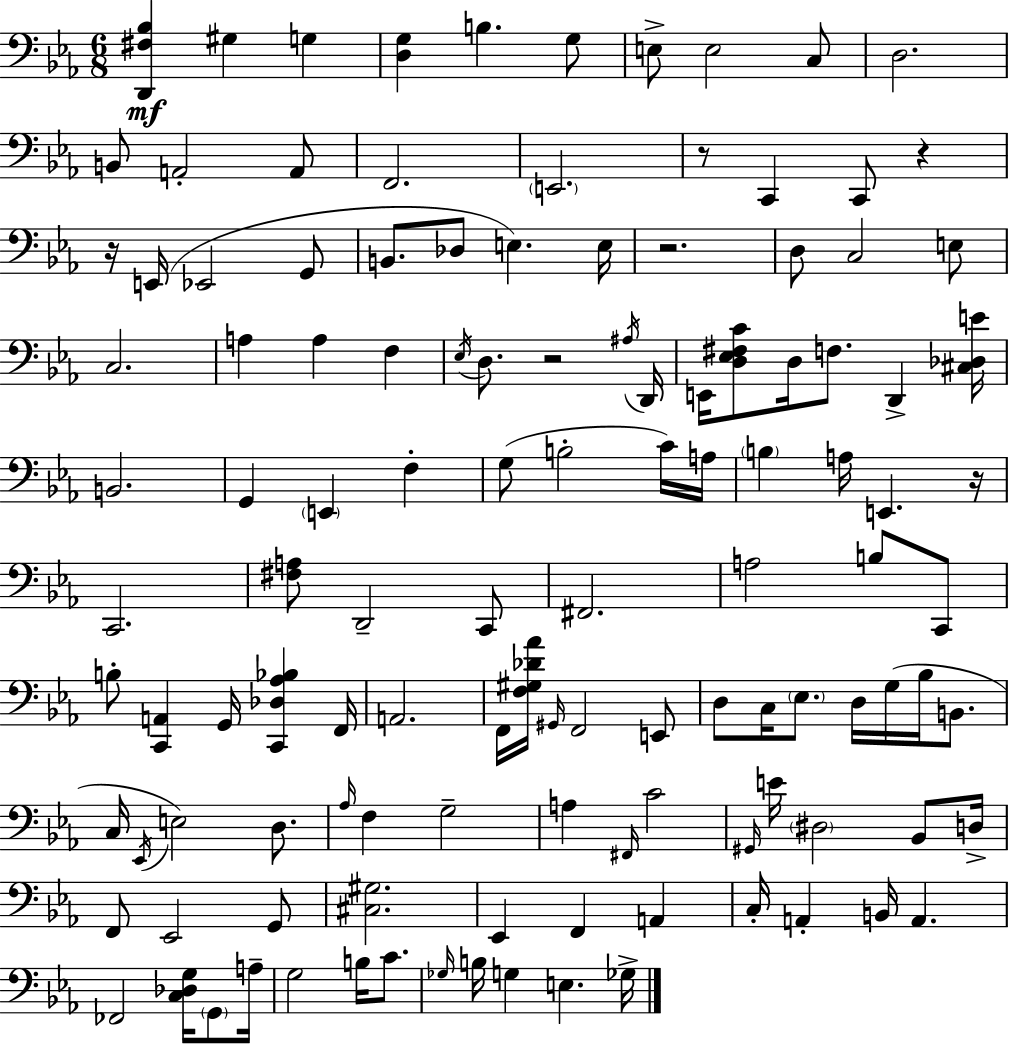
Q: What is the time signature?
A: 6/8